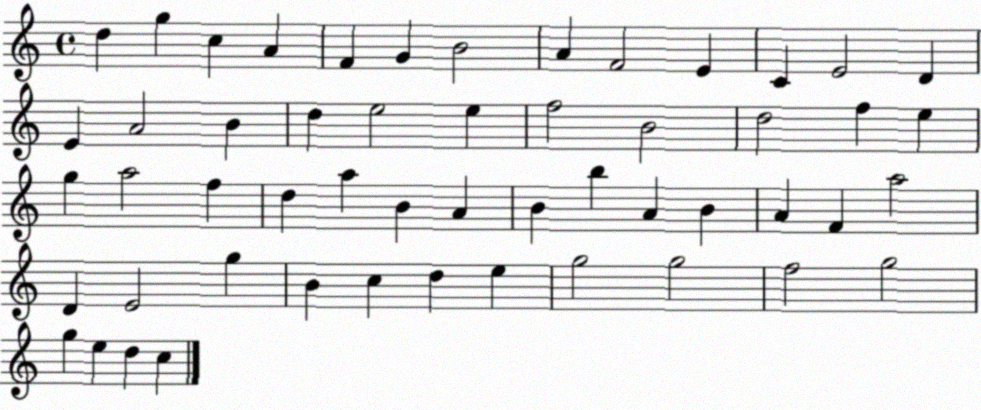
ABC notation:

X:1
T:
M:C
L:1/8
K:C
d2 g2 c2 A2 | F2 G2 B4 | A2 F4 E2 | C2 E4 D2 |
E2 A4 B2 | d2 e4 e2 | f4 B4 | d4 f2 e2 |
g2 a4 f2 | d2 a2 B2 A2 | B2 b2 A2 B2 | A2 F2 a4 |
D2 E4 g2 | B2 c2 d2 e2 | g4 g4 | f4 g4 |
g2 e2 d2 c2 |]